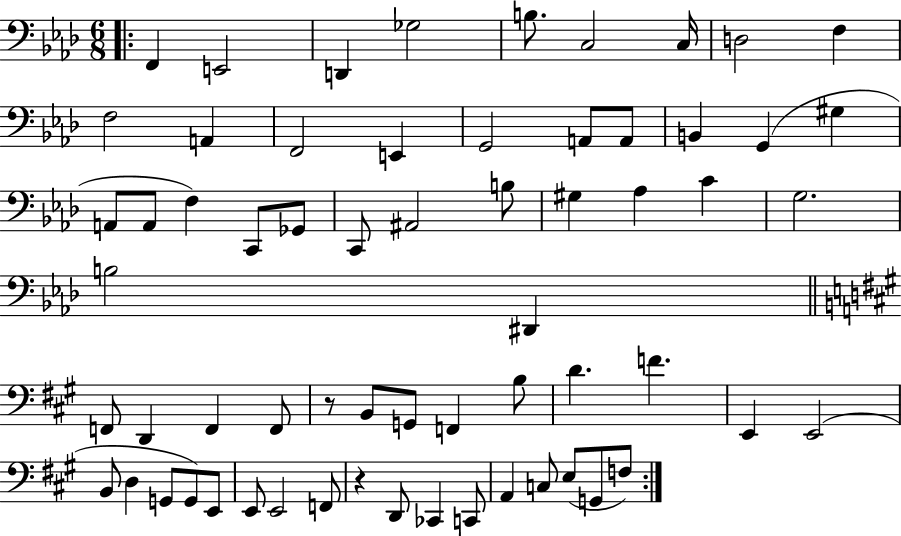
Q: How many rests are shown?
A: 2